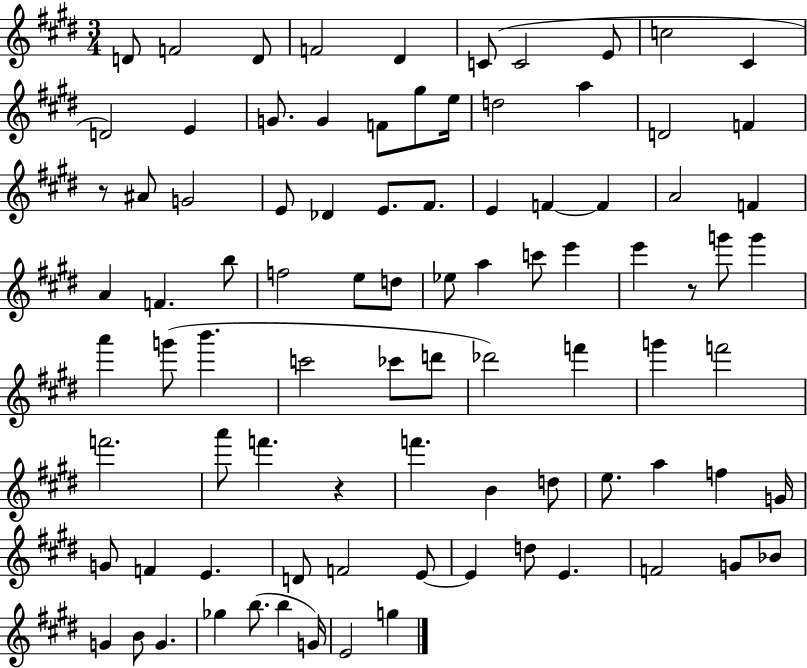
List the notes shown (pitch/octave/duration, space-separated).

D4/e F4/h D4/e F4/h D#4/q C4/e C4/h E4/e C5/h C#4/q D4/h E4/q G4/e. G4/q F4/e G#5/e E5/s D5/h A5/q D4/h F4/q R/e A#4/e G4/h E4/e Db4/q E4/e. F#4/e. E4/q F4/q F4/q A4/h F4/q A4/q F4/q. B5/e F5/h E5/e D5/e Eb5/e A5/q C6/e E6/q E6/q R/e G6/e G6/q A6/q G6/e B6/q. C6/h Cb6/e D6/e Db6/h F6/q G6/q F6/h F6/h. A6/e F6/q. R/q F6/q. B4/q D5/e E5/e. A5/q F5/q G4/s G4/e F4/q E4/q. D4/e F4/h E4/e E4/q D5/e E4/q. F4/h G4/e Bb4/e G4/q B4/e G4/q. Gb5/q B5/e. B5/q G4/s E4/h G5/q